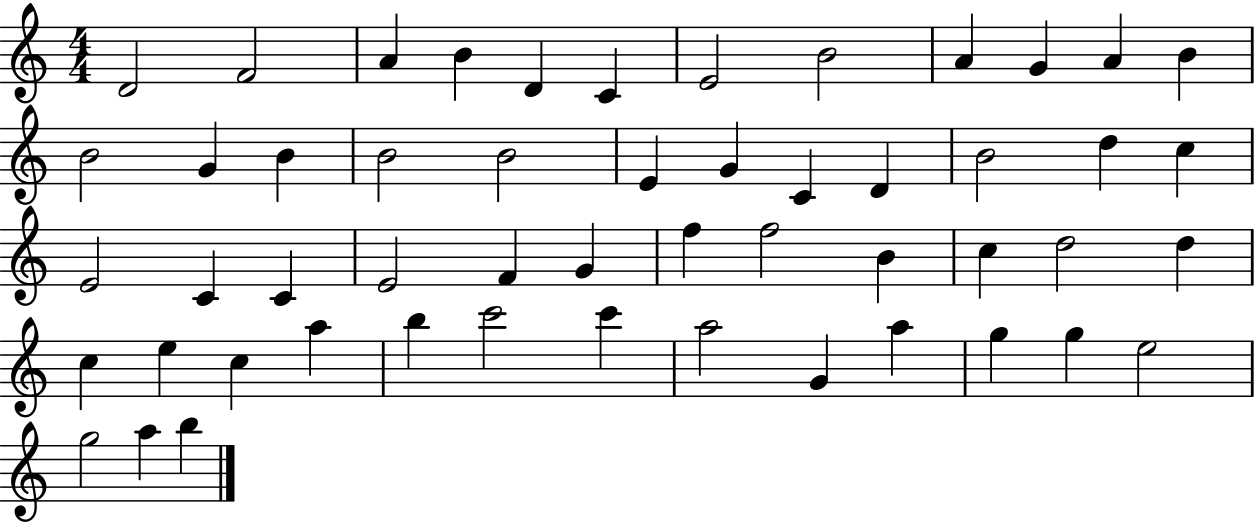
D4/h F4/h A4/q B4/q D4/q C4/q E4/h B4/h A4/q G4/q A4/q B4/q B4/h G4/q B4/q B4/h B4/h E4/q G4/q C4/q D4/q B4/h D5/q C5/q E4/h C4/q C4/q E4/h F4/q G4/q F5/q F5/h B4/q C5/q D5/h D5/q C5/q E5/q C5/q A5/q B5/q C6/h C6/q A5/h G4/q A5/q G5/q G5/q E5/h G5/h A5/q B5/q